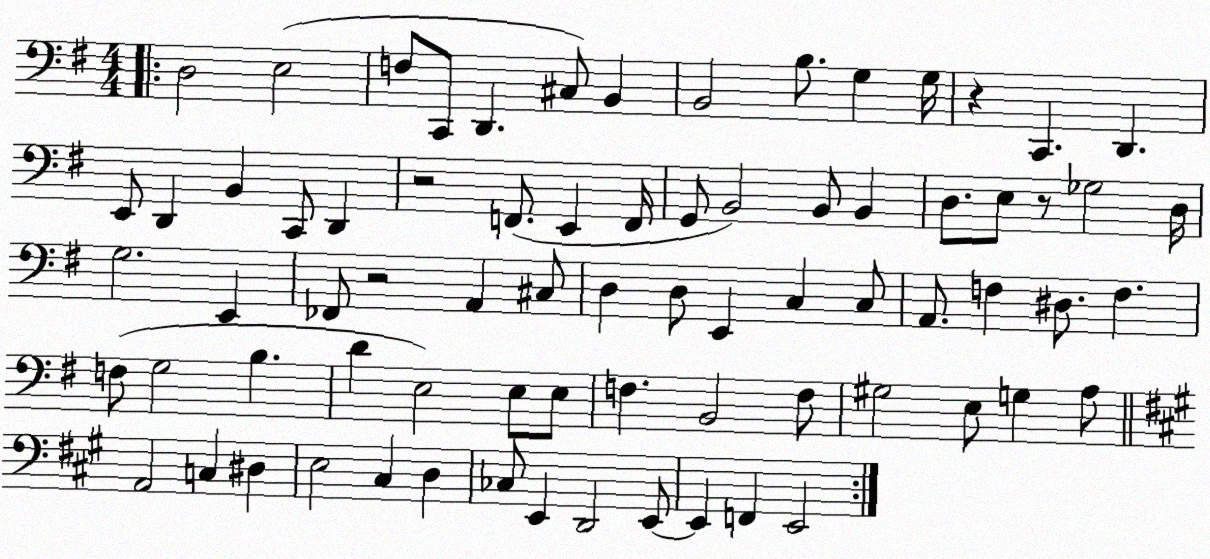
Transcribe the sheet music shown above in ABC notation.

X:1
T:
M:4/4
L:1/8
K:G clef=bass
|: D,4 (E,4 | =F, C,, D,,3 ^C,) B,,2 | B,,4 B,3/2 G,2 G,/2 | z2 C,,3 D,,3 |
E,, D,,2 B,,2 C,, D,,2 | z4 (=F,,3/2 E,,2 =F,,/2 | G,, B,,4) B,, B,,2 | D,3/2 E, z _G,4 D,/2 |
G,6 E,,2 | _F,, z4 A,,2 ^C, | D,2 D, E,,2 C,2 C, | A,,3/2 =F,2 ^D,3/2 =F,3 |
(=F, G,4 B,3 | D2 E,4) E, E, | =F,3 B,,4 =F, | ^G,4 E, =G,2 A, ||
K:A clef=bass
A,,4 =C,2 ^D,2 | E,4 C,2 D,2 | _C, E,,2 D,,4 E,,- | E,,2 =F,,2 E,,4 :|